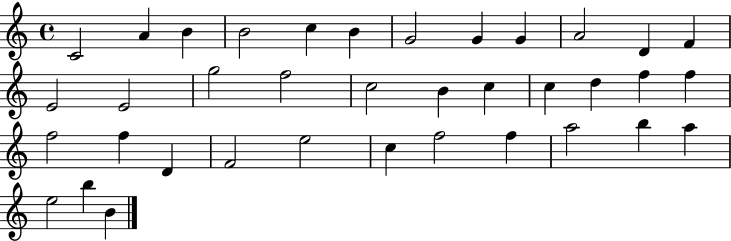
{
  \clef treble
  \time 4/4
  \defaultTimeSignature
  \key c \major
  c'2 a'4 b'4 | b'2 c''4 b'4 | g'2 g'4 g'4 | a'2 d'4 f'4 | \break e'2 e'2 | g''2 f''2 | c''2 b'4 c''4 | c''4 d''4 f''4 f''4 | \break f''2 f''4 d'4 | f'2 e''2 | c''4 f''2 f''4 | a''2 b''4 a''4 | \break e''2 b''4 b'4 | \bar "|."
}